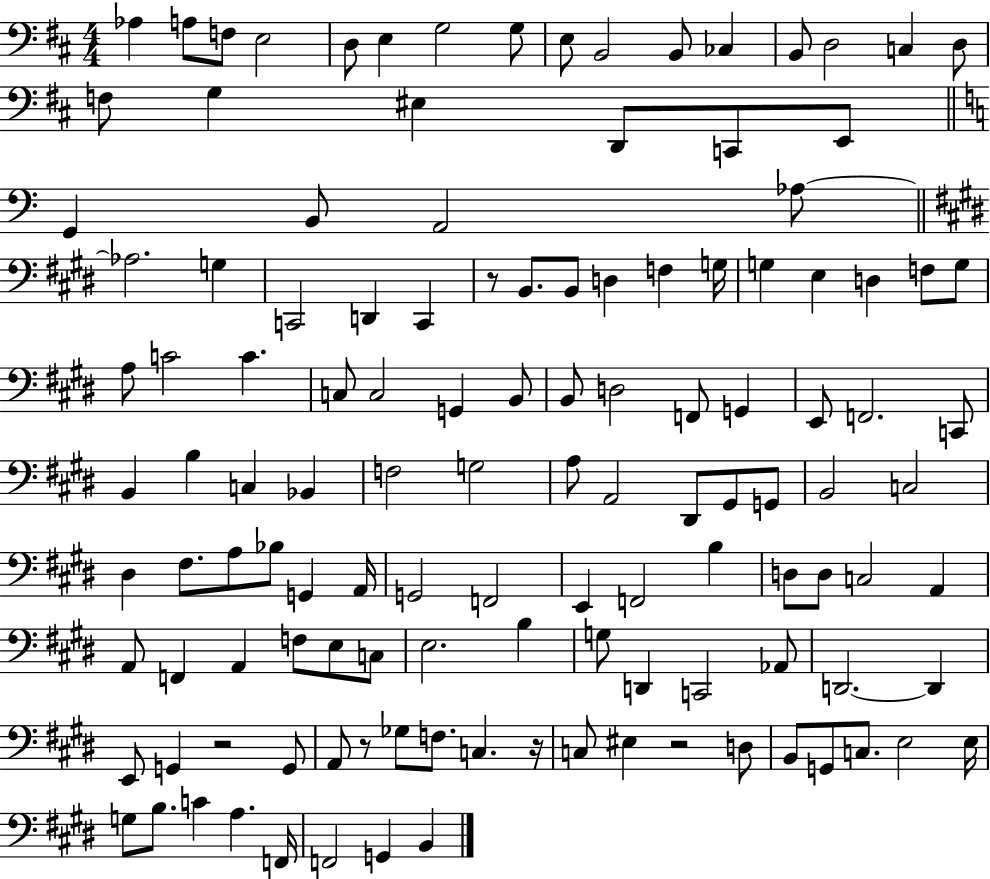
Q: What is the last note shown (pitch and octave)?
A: B2